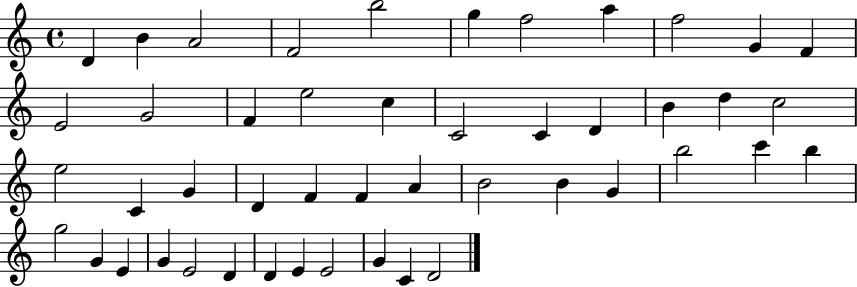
D4/q B4/q A4/h F4/h B5/h G5/q F5/h A5/q F5/h G4/q F4/q E4/h G4/h F4/q E5/h C5/q C4/h C4/q D4/q B4/q D5/q C5/h E5/h C4/q G4/q D4/q F4/q F4/q A4/q B4/h B4/q G4/q B5/h C6/q B5/q G5/h G4/q E4/q G4/q E4/h D4/q D4/q E4/q E4/h G4/q C4/q D4/h